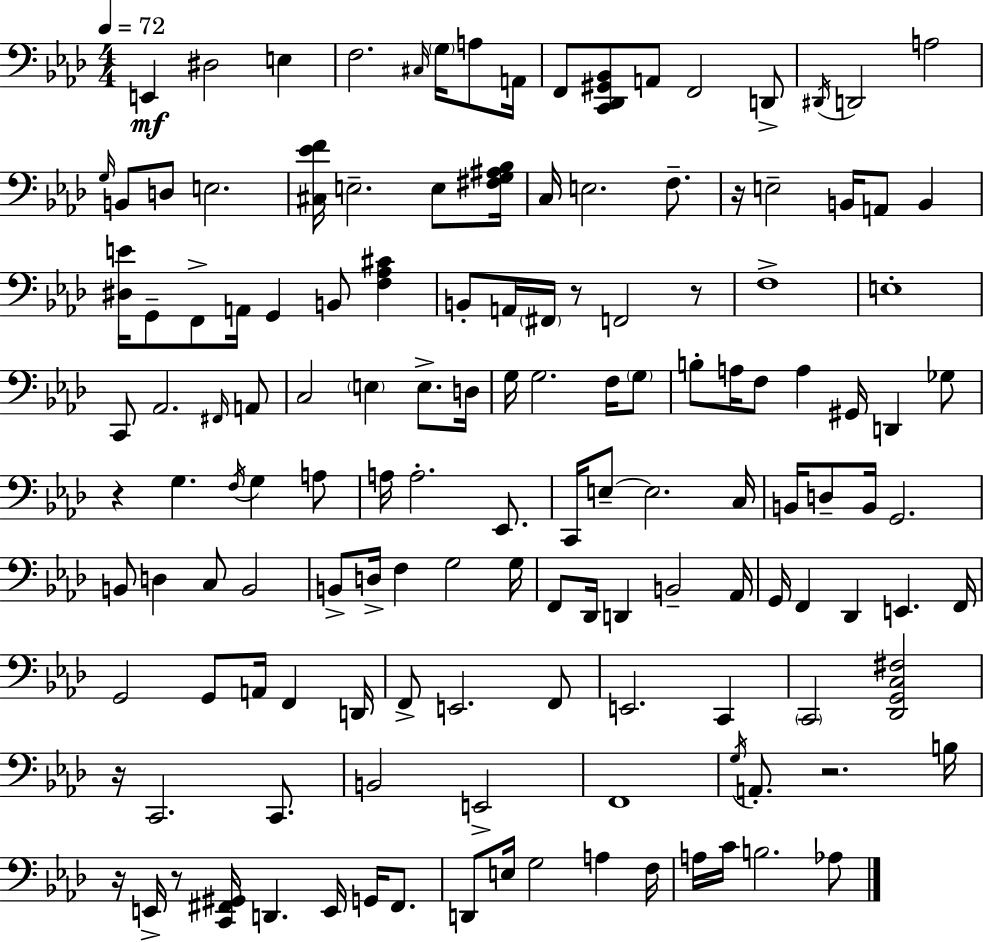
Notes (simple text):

E2/q D#3/h E3/q F3/h. {C#3/s} G3/s A3/e A2/s F2/e [C2,Db2,G#2,Bb2]/e A2/e F2/h D2/e {D#2/s} D2/h A3/h {G3/s} B2/e D3/e E3/h. [C#3,Eb4,F4]/s E3/h. E3/e [F#3,G3,A#3,Bb3]/s C3/s E3/h. F3/e. R/s E3/h B2/s A2/e B2/q [D#3,E4]/s G2/e F2/e A2/s G2/q B2/e [F3,Ab3,C#4]/q B2/e A2/s F#2/s R/e F2/h R/e F3/w E3/w C2/e Ab2/h. {F#2/s} A2/e C3/h E3/q E3/e. D3/s G3/s G3/h. F3/s G3/e B3/e A3/s F3/e A3/q G#2/s D2/q Gb3/e R/q G3/q. {F3/s} G3/q A3/e A3/s A3/h. Eb2/e. C2/s E3/e E3/h. C3/s B2/s D3/e B2/s G2/h. B2/e D3/q C3/e B2/h B2/e D3/s F3/q G3/h G3/s F2/e Db2/s D2/q B2/h Ab2/s G2/s F2/q Db2/q E2/q. F2/s G2/h G2/e A2/s F2/q D2/s F2/e E2/h. F2/e E2/h. C2/q C2/h [Db2,G2,C3,F#3]/h R/s C2/h. C2/e. B2/h E2/h F2/w {G3/s} A2/e. R/h. B3/s R/s E2/s R/e [C2,F#2,G#2]/s D2/q. E2/s G2/s F#2/e. D2/e E3/s G3/h A3/q F3/s A3/s C4/s B3/h. Ab3/e